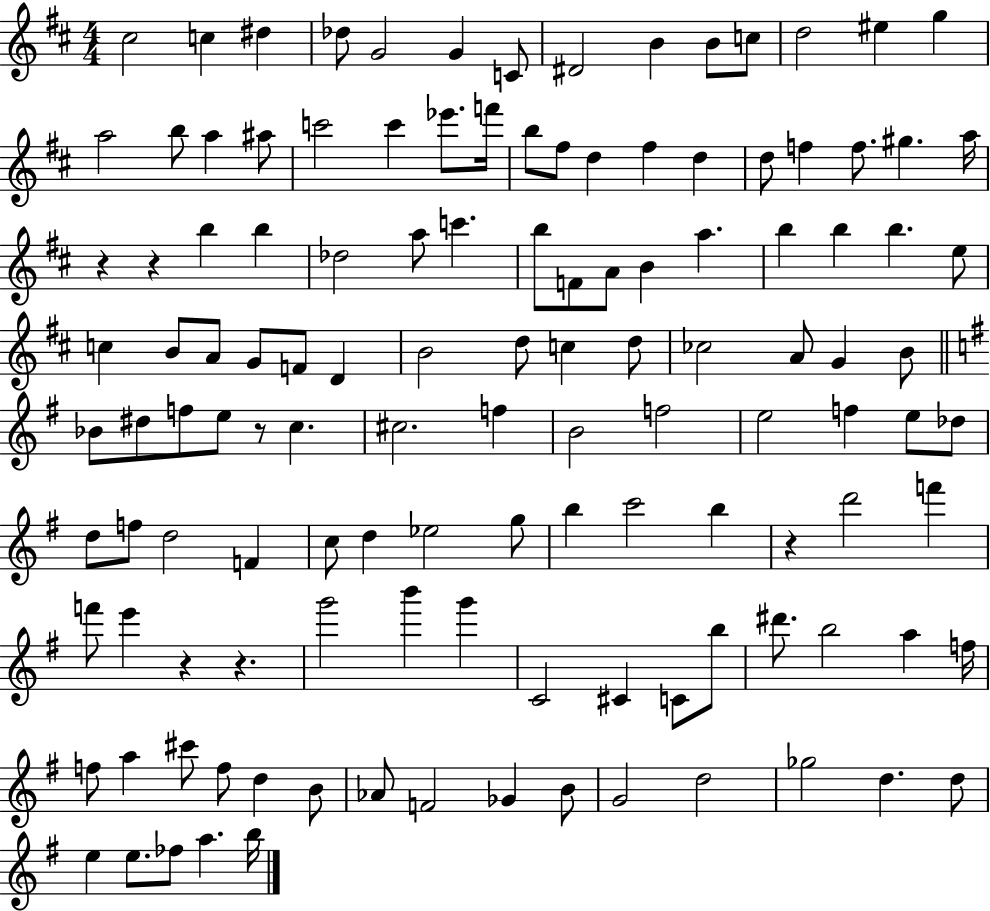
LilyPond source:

{
  \clef treble
  \numericTimeSignature
  \time 4/4
  \key d \major
  cis''2 c''4 dis''4 | des''8 g'2 g'4 c'8 | dis'2 b'4 b'8 c''8 | d''2 eis''4 g''4 | \break a''2 b''8 a''4 ais''8 | c'''2 c'''4 ees'''8. f'''16 | b''8 fis''8 d''4 fis''4 d''4 | d''8 f''4 f''8. gis''4. a''16 | \break r4 r4 b''4 b''4 | des''2 a''8 c'''4. | b''8 f'8 a'8 b'4 a''4. | b''4 b''4 b''4. e''8 | \break c''4 b'8 a'8 g'8 f'8 d'4 | b'2 d''8 c''4 d''8 | ces''2 a'8 g'4 b'8 | \bar "||" \break \key e \minor bes'8 dis''8 f''8 e''8 r8 c''4. | cis''2. f''4 | b'2 f''2 | e''2 f''4 e''8 des''8 | \break d''8 f''8 d''2 f'4 | c''8 d''4 ees''2 g''8 | b''4 c'''2 b''4 | r4 d'''2 f'''4 | \break f'''8 e'''4 r4 r4. | g'''2 b'''4 g'''4 | c'2 cis'4 c'8 b''8 | dis'''8. b''2 a''4 f''16 | \break f''8 a''4 cis'''8 f''8 d''4 b'8 | aes'8 f'2 ges'4 b'8 | g'2 d''2 | ges''2 d''4. d''8 | \break e''4 e''8. fes''8 a''4. b''16 | \bar "|."
}